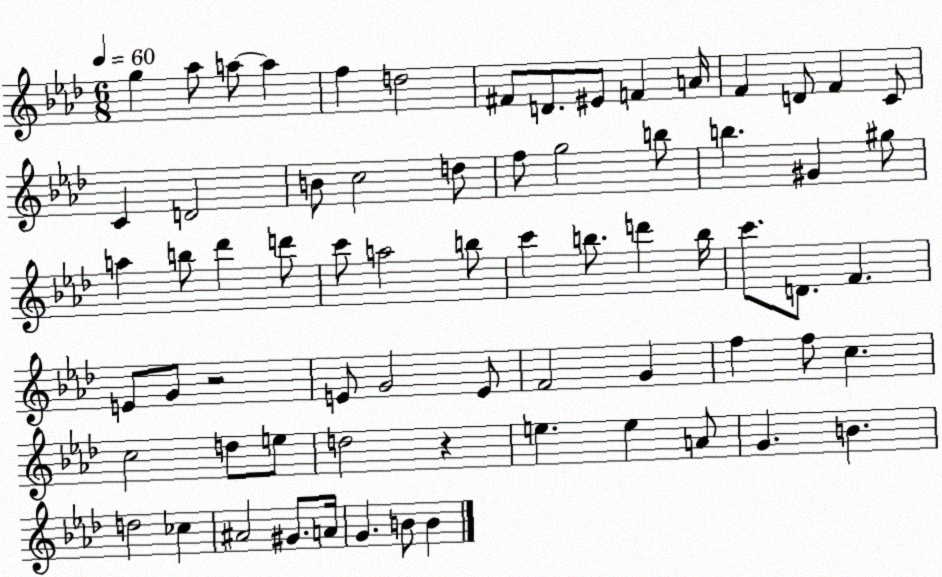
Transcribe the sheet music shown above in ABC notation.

X:1
T:
M:6/8
L:1/8
Q:1/4=60
K:Ab
g2 a =a- =a2 | f2 =d4 | ^F =D3/2 ^E =F2 =A/2 | F2 =D F2 C |
C2 =D4 | =B c4 =d | f g4 =b | =b3 ^G2 ^g |
=a2 =b d'2 =d' | c' =a4 =b | c'2 =b3/2 =d'2 =b/2 | c'3/2 =D3/2 F3 |
=E G z4 | =E G4 =E | F4 G2 | f2 f c3 |
c4 =d =e | =d4 z2 | =e3 =e2 =A | G3 =B3 |
=d4 _c2 | ^A4 ^G3/2 =A/2 | G3 =B =B2 |]